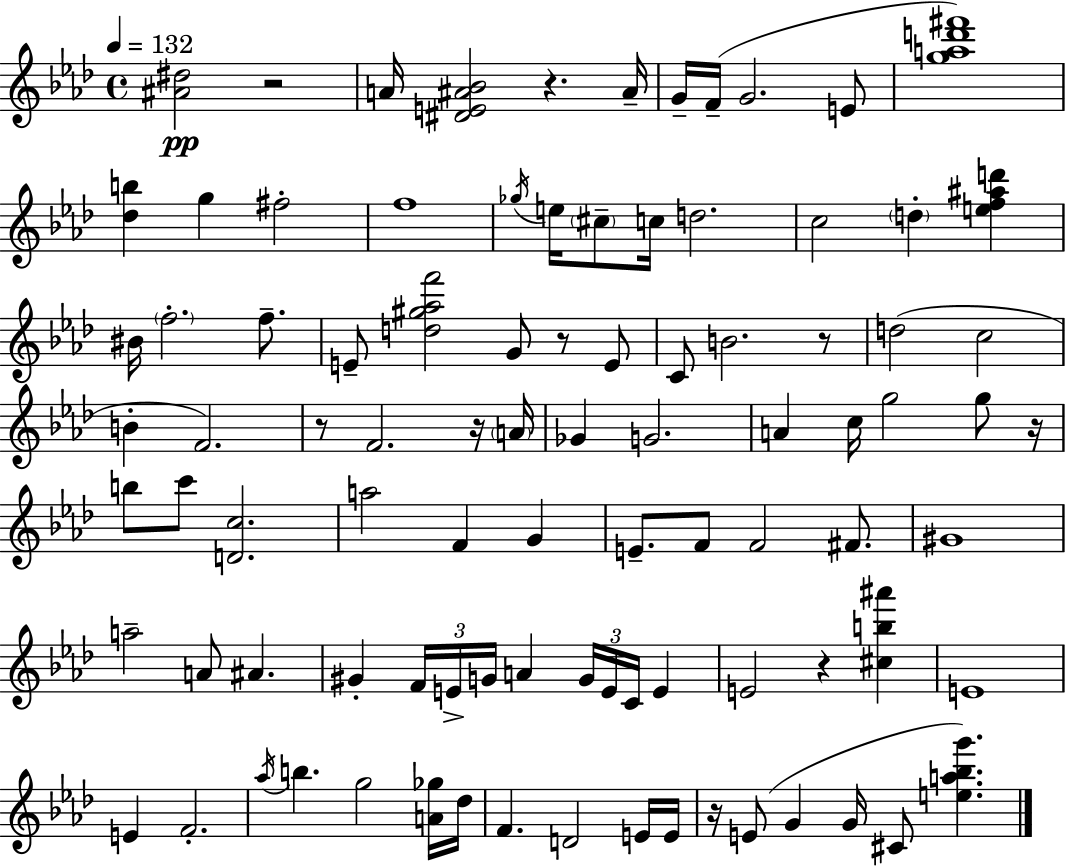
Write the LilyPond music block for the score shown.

{
  \clef treble
  \time 4/4
  \defaultTimeSignature
  \key aes \major
  \tempo 4 = 132
  <ais' dis''>2\pp r2 | a'16 <dis' e' ais' bes'>2 r4. ais'16-- | g'16-- f'16--( g'2. e'8 | <g'' a'' d''' fis'''>1) | \break <des'' b''>4 g''4 fis''2-. | f''1 | \acciaccatura { ges''16 } e''16 \parenthesize cis''8-- c''16 d''2. | c''2 \parenthesize d''4-. <e'' f'' ais'' d'''>4 | \break bis'16 \parenthesize f''2.-. f''8.-- | e'8-- <d'' gis'' aes'' f'''>2 g'8 r8 e'8 | c'8 b'2. r8 | d''2( c''2 | \break b'4-. f'2.) | r8 f'2. r16 \parenthesize a'16 | ges'4 g'2. | a'4 c''16 g''2 g''8 r16 | \break b''8 c'''8 <d' c''>2. | a''2 f'4 g'4 | e'8.-- f'8 f'2 fis'8. | gis'1 | \break a''2-- a'8 ais'4. | gis'4-. \tuplet 3/2 { f'16 e'16-> g'16 } a'4 \tuplet 3/2 { g'16 e'16 c'16 } e'4 | e'2 r4 <cis'' b'' ais'''>4 | e'1 | \break e'4 f'2.-. | \acciaccatura { aes''16 } b''4. g''2 <a' ges''>16 des''16 | f'4. d'2 e'16 e'16 | r16 e'8( g'4 g'16 cis'8 <e'' a'' bes'' g'''>4.) | \break \bar "|."
}